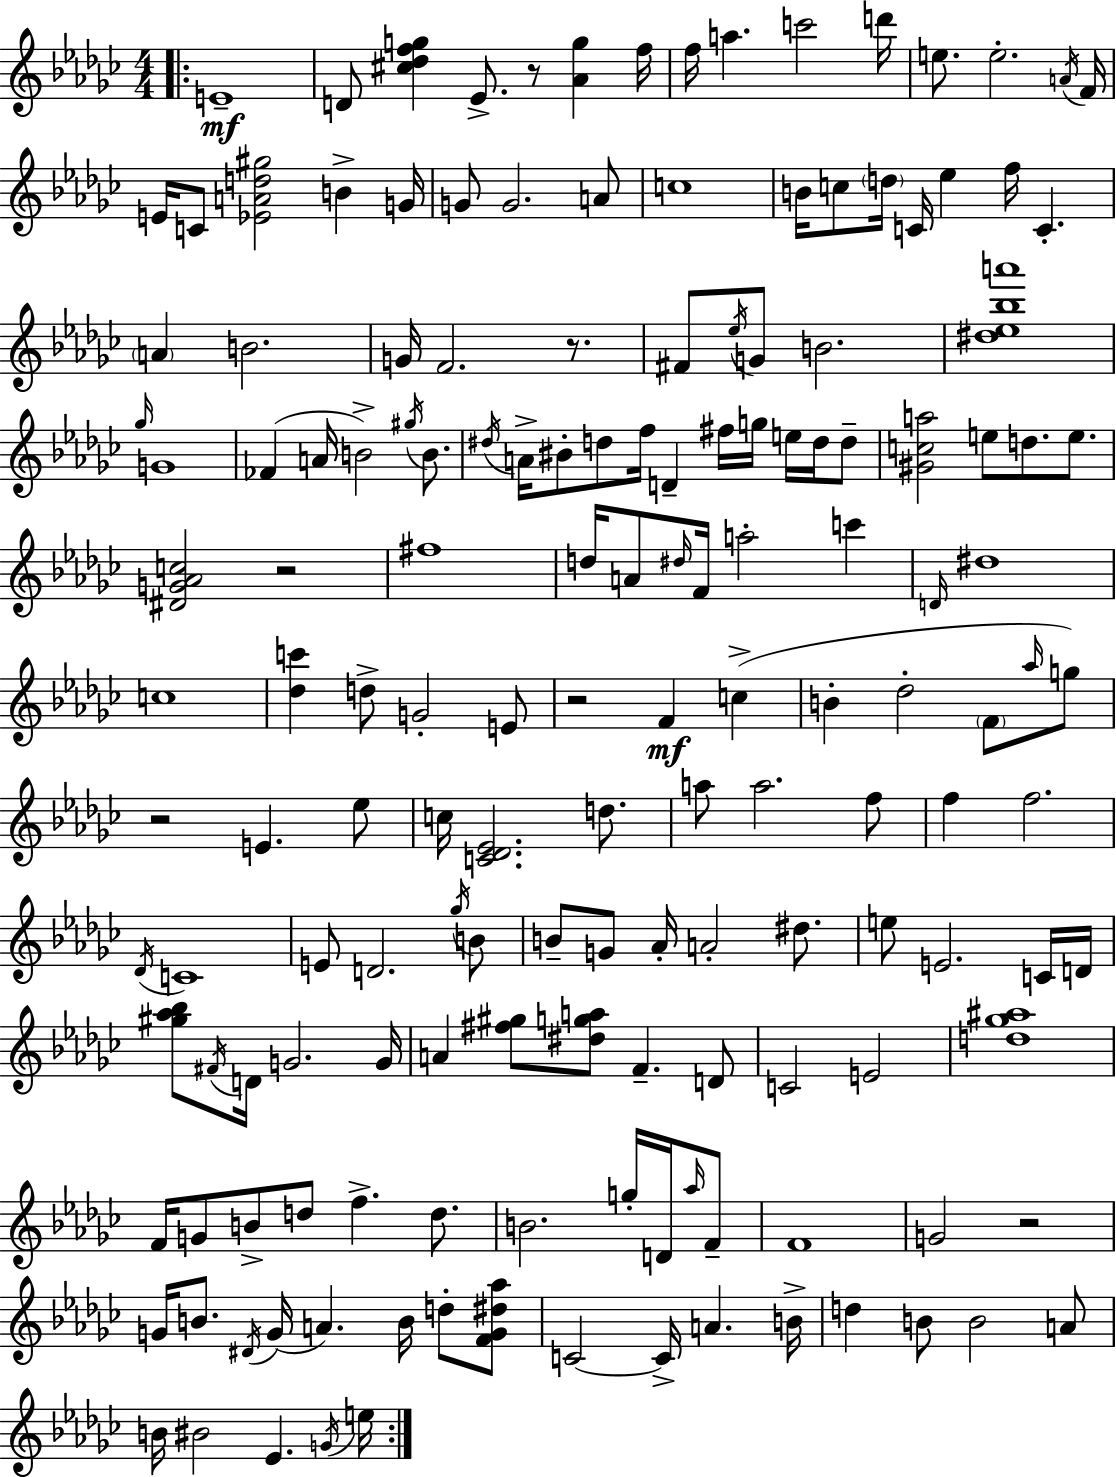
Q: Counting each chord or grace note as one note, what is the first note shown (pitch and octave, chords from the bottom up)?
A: E4